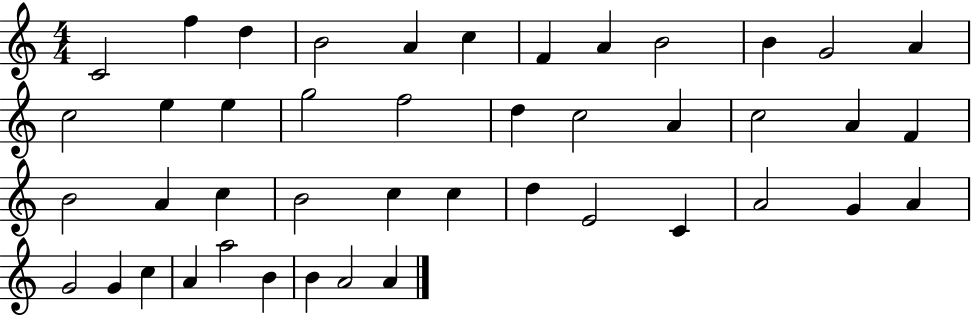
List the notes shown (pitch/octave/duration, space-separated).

C4/h F5/q D5/q B4/h A4/q C5/q F4/q A4/q B4/h B4/q G4/h A4/q C5/h E5/q E5/q G5/h F5/h D5/q C5/h A4/q C5/h A4/q F4/q B4/h A4/q C5/q B4/h C5/q C5/q D5/q E4/h C4/q A4/h G4/q A4/q G4/h G4/q C5/q A4/q A5/h B4/q B4/q A4/h A4/q